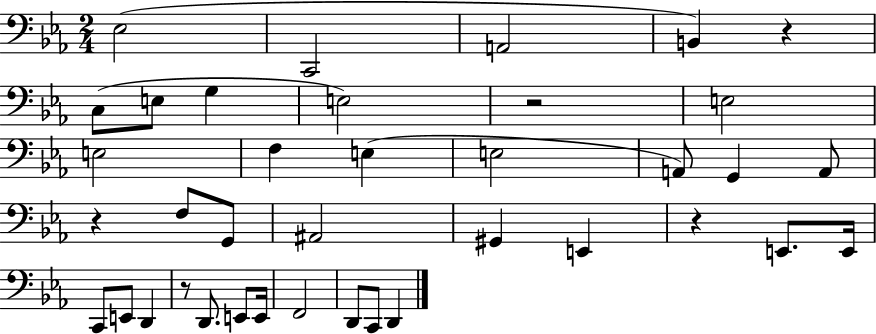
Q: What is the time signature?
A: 2/4